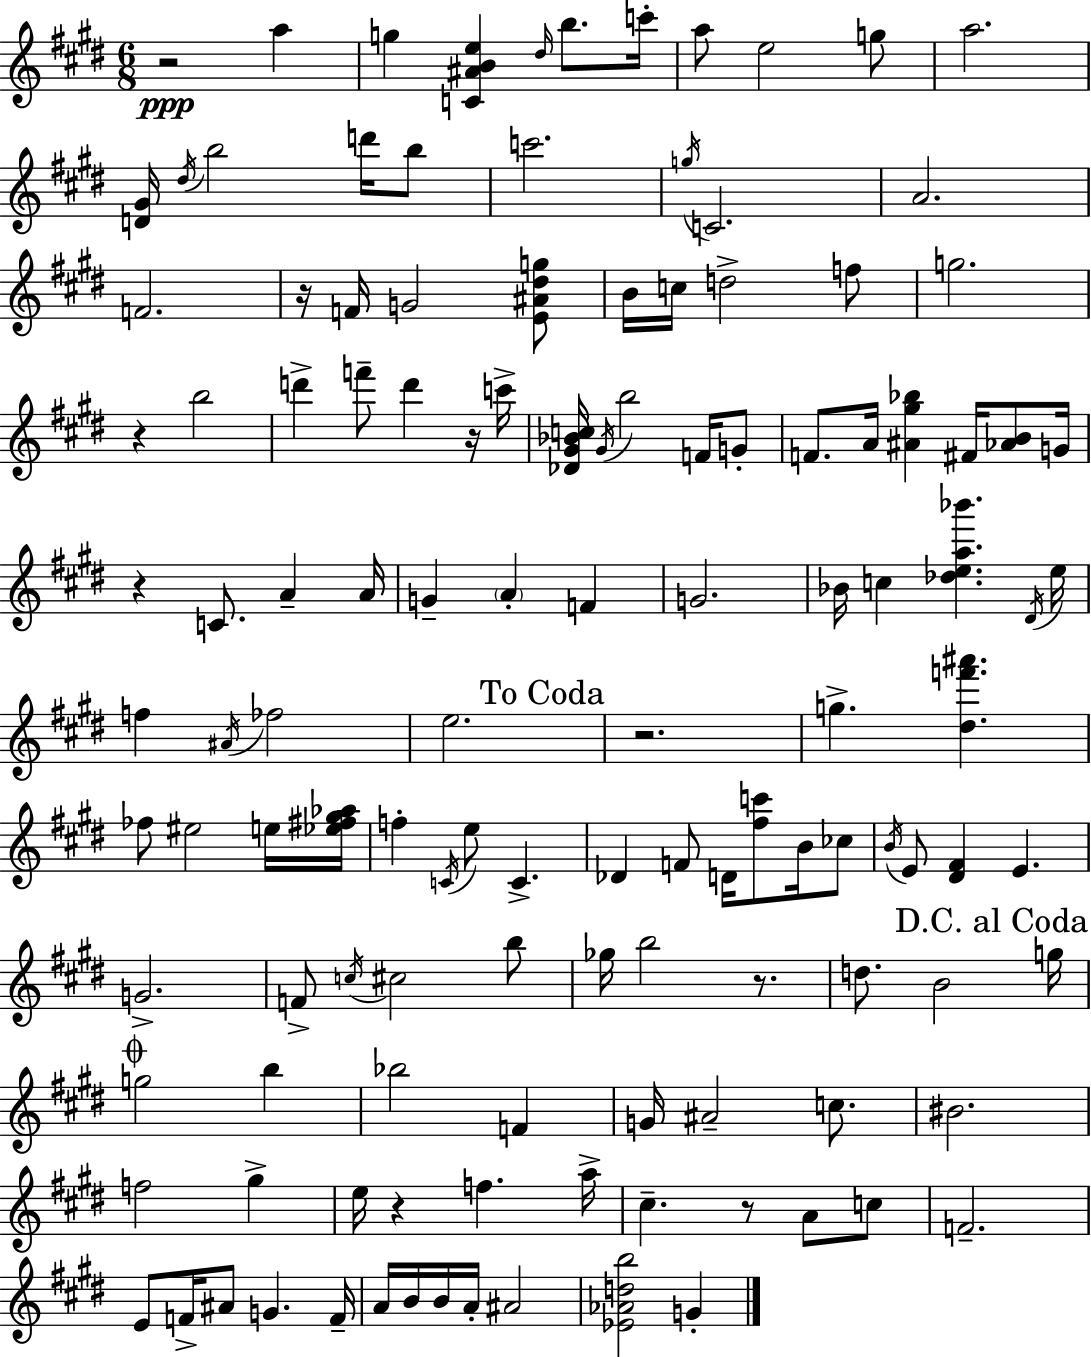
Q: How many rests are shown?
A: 9